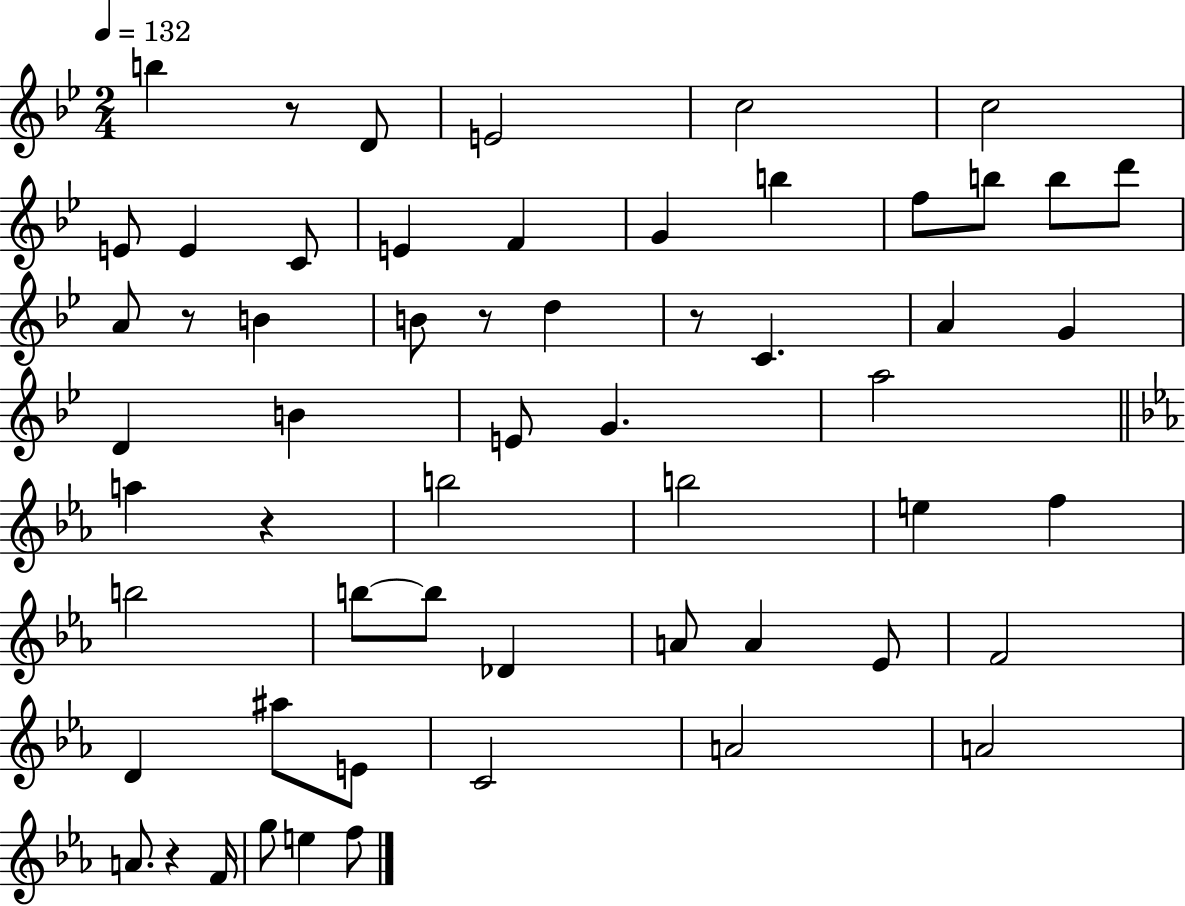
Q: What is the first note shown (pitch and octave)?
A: B5